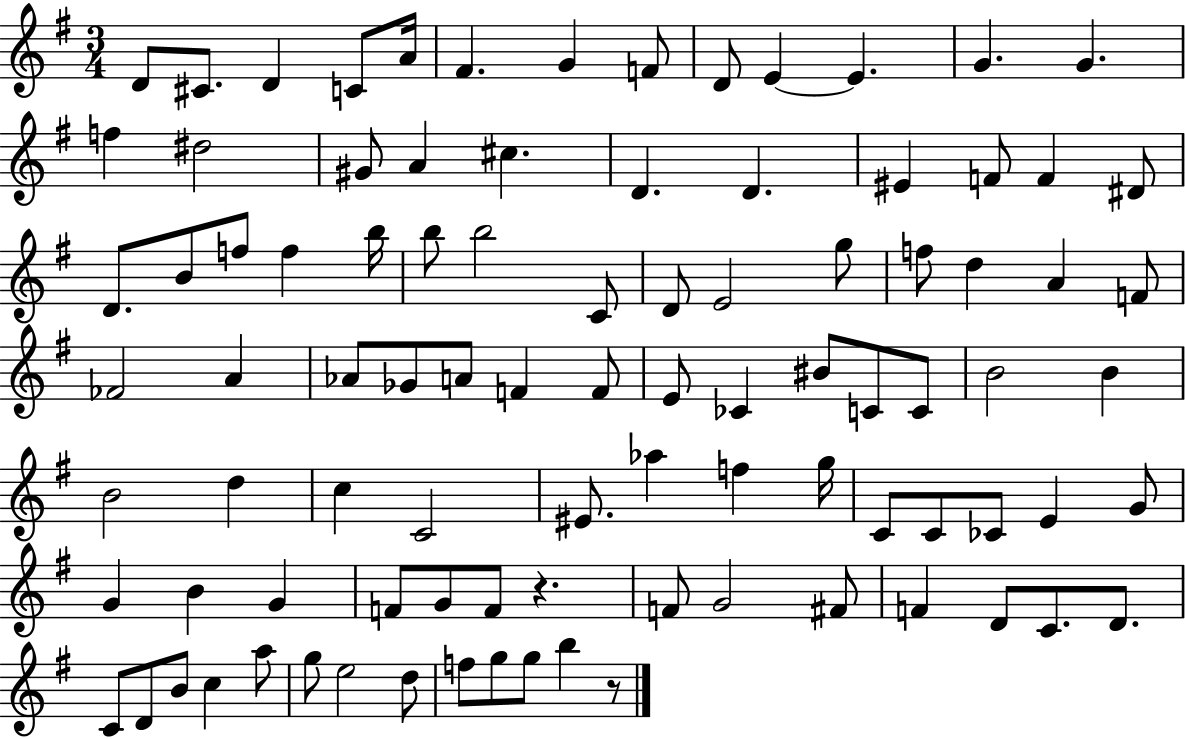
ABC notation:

X:1
T:
M:3/4
L:1/8
K:G
D ^C3/2 D2 =C A/2 | F3 G2 =F | D E2- E3 | G3 G3 |
=f2 ^d4 | ^G A2 ^c3 | D3 D3 | ^E2 =F =F2 ^D |
D3/2 B =f =f2 b/2 | b b4 C | D E4 g | =f d2 A2 =F |
_F4 A2 | _A _G =A =F2 =F | E _C2 ^B =C =C | B4 B2 |
B4 d2 | c2 C4 | ^E3/2 _a2 =f2 g/2 | C C _C E2 G |
G2 B2 G2 | =F G =F z3 | =F G4 ^F | =F2 D C3/2 D3/2 |
C D B c2 a | g e4 d | =f g g b2 z |]